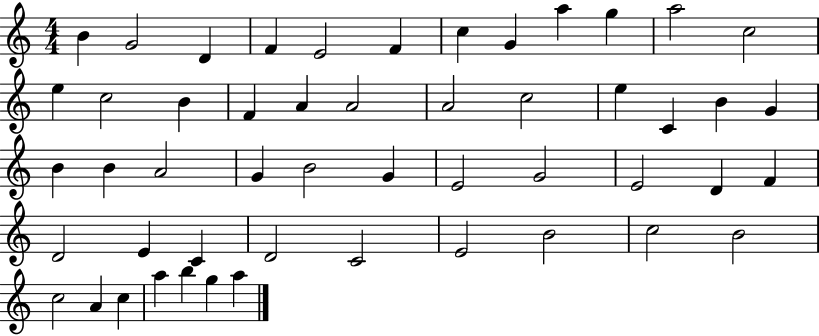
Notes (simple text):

B4/q G4/h D4/q F4/q E4/h F4/q C5/q G4/q A5/q G5/q A5/h C5/h E5/q C5/h B4/q F4/q A4/q A4/h A4/h C5/h E5/q C4/q B4/q G4/q B4/q B4/q A4/h G4/q B4/h G4/q E4/h G4/h E4/h D4/q F4/q D4/h E4/q C4/q D4/h C4/h E4/h B4/h C5/h B4/h C5/h A4/q C5/q A5/q B5/q G5/q A5/q